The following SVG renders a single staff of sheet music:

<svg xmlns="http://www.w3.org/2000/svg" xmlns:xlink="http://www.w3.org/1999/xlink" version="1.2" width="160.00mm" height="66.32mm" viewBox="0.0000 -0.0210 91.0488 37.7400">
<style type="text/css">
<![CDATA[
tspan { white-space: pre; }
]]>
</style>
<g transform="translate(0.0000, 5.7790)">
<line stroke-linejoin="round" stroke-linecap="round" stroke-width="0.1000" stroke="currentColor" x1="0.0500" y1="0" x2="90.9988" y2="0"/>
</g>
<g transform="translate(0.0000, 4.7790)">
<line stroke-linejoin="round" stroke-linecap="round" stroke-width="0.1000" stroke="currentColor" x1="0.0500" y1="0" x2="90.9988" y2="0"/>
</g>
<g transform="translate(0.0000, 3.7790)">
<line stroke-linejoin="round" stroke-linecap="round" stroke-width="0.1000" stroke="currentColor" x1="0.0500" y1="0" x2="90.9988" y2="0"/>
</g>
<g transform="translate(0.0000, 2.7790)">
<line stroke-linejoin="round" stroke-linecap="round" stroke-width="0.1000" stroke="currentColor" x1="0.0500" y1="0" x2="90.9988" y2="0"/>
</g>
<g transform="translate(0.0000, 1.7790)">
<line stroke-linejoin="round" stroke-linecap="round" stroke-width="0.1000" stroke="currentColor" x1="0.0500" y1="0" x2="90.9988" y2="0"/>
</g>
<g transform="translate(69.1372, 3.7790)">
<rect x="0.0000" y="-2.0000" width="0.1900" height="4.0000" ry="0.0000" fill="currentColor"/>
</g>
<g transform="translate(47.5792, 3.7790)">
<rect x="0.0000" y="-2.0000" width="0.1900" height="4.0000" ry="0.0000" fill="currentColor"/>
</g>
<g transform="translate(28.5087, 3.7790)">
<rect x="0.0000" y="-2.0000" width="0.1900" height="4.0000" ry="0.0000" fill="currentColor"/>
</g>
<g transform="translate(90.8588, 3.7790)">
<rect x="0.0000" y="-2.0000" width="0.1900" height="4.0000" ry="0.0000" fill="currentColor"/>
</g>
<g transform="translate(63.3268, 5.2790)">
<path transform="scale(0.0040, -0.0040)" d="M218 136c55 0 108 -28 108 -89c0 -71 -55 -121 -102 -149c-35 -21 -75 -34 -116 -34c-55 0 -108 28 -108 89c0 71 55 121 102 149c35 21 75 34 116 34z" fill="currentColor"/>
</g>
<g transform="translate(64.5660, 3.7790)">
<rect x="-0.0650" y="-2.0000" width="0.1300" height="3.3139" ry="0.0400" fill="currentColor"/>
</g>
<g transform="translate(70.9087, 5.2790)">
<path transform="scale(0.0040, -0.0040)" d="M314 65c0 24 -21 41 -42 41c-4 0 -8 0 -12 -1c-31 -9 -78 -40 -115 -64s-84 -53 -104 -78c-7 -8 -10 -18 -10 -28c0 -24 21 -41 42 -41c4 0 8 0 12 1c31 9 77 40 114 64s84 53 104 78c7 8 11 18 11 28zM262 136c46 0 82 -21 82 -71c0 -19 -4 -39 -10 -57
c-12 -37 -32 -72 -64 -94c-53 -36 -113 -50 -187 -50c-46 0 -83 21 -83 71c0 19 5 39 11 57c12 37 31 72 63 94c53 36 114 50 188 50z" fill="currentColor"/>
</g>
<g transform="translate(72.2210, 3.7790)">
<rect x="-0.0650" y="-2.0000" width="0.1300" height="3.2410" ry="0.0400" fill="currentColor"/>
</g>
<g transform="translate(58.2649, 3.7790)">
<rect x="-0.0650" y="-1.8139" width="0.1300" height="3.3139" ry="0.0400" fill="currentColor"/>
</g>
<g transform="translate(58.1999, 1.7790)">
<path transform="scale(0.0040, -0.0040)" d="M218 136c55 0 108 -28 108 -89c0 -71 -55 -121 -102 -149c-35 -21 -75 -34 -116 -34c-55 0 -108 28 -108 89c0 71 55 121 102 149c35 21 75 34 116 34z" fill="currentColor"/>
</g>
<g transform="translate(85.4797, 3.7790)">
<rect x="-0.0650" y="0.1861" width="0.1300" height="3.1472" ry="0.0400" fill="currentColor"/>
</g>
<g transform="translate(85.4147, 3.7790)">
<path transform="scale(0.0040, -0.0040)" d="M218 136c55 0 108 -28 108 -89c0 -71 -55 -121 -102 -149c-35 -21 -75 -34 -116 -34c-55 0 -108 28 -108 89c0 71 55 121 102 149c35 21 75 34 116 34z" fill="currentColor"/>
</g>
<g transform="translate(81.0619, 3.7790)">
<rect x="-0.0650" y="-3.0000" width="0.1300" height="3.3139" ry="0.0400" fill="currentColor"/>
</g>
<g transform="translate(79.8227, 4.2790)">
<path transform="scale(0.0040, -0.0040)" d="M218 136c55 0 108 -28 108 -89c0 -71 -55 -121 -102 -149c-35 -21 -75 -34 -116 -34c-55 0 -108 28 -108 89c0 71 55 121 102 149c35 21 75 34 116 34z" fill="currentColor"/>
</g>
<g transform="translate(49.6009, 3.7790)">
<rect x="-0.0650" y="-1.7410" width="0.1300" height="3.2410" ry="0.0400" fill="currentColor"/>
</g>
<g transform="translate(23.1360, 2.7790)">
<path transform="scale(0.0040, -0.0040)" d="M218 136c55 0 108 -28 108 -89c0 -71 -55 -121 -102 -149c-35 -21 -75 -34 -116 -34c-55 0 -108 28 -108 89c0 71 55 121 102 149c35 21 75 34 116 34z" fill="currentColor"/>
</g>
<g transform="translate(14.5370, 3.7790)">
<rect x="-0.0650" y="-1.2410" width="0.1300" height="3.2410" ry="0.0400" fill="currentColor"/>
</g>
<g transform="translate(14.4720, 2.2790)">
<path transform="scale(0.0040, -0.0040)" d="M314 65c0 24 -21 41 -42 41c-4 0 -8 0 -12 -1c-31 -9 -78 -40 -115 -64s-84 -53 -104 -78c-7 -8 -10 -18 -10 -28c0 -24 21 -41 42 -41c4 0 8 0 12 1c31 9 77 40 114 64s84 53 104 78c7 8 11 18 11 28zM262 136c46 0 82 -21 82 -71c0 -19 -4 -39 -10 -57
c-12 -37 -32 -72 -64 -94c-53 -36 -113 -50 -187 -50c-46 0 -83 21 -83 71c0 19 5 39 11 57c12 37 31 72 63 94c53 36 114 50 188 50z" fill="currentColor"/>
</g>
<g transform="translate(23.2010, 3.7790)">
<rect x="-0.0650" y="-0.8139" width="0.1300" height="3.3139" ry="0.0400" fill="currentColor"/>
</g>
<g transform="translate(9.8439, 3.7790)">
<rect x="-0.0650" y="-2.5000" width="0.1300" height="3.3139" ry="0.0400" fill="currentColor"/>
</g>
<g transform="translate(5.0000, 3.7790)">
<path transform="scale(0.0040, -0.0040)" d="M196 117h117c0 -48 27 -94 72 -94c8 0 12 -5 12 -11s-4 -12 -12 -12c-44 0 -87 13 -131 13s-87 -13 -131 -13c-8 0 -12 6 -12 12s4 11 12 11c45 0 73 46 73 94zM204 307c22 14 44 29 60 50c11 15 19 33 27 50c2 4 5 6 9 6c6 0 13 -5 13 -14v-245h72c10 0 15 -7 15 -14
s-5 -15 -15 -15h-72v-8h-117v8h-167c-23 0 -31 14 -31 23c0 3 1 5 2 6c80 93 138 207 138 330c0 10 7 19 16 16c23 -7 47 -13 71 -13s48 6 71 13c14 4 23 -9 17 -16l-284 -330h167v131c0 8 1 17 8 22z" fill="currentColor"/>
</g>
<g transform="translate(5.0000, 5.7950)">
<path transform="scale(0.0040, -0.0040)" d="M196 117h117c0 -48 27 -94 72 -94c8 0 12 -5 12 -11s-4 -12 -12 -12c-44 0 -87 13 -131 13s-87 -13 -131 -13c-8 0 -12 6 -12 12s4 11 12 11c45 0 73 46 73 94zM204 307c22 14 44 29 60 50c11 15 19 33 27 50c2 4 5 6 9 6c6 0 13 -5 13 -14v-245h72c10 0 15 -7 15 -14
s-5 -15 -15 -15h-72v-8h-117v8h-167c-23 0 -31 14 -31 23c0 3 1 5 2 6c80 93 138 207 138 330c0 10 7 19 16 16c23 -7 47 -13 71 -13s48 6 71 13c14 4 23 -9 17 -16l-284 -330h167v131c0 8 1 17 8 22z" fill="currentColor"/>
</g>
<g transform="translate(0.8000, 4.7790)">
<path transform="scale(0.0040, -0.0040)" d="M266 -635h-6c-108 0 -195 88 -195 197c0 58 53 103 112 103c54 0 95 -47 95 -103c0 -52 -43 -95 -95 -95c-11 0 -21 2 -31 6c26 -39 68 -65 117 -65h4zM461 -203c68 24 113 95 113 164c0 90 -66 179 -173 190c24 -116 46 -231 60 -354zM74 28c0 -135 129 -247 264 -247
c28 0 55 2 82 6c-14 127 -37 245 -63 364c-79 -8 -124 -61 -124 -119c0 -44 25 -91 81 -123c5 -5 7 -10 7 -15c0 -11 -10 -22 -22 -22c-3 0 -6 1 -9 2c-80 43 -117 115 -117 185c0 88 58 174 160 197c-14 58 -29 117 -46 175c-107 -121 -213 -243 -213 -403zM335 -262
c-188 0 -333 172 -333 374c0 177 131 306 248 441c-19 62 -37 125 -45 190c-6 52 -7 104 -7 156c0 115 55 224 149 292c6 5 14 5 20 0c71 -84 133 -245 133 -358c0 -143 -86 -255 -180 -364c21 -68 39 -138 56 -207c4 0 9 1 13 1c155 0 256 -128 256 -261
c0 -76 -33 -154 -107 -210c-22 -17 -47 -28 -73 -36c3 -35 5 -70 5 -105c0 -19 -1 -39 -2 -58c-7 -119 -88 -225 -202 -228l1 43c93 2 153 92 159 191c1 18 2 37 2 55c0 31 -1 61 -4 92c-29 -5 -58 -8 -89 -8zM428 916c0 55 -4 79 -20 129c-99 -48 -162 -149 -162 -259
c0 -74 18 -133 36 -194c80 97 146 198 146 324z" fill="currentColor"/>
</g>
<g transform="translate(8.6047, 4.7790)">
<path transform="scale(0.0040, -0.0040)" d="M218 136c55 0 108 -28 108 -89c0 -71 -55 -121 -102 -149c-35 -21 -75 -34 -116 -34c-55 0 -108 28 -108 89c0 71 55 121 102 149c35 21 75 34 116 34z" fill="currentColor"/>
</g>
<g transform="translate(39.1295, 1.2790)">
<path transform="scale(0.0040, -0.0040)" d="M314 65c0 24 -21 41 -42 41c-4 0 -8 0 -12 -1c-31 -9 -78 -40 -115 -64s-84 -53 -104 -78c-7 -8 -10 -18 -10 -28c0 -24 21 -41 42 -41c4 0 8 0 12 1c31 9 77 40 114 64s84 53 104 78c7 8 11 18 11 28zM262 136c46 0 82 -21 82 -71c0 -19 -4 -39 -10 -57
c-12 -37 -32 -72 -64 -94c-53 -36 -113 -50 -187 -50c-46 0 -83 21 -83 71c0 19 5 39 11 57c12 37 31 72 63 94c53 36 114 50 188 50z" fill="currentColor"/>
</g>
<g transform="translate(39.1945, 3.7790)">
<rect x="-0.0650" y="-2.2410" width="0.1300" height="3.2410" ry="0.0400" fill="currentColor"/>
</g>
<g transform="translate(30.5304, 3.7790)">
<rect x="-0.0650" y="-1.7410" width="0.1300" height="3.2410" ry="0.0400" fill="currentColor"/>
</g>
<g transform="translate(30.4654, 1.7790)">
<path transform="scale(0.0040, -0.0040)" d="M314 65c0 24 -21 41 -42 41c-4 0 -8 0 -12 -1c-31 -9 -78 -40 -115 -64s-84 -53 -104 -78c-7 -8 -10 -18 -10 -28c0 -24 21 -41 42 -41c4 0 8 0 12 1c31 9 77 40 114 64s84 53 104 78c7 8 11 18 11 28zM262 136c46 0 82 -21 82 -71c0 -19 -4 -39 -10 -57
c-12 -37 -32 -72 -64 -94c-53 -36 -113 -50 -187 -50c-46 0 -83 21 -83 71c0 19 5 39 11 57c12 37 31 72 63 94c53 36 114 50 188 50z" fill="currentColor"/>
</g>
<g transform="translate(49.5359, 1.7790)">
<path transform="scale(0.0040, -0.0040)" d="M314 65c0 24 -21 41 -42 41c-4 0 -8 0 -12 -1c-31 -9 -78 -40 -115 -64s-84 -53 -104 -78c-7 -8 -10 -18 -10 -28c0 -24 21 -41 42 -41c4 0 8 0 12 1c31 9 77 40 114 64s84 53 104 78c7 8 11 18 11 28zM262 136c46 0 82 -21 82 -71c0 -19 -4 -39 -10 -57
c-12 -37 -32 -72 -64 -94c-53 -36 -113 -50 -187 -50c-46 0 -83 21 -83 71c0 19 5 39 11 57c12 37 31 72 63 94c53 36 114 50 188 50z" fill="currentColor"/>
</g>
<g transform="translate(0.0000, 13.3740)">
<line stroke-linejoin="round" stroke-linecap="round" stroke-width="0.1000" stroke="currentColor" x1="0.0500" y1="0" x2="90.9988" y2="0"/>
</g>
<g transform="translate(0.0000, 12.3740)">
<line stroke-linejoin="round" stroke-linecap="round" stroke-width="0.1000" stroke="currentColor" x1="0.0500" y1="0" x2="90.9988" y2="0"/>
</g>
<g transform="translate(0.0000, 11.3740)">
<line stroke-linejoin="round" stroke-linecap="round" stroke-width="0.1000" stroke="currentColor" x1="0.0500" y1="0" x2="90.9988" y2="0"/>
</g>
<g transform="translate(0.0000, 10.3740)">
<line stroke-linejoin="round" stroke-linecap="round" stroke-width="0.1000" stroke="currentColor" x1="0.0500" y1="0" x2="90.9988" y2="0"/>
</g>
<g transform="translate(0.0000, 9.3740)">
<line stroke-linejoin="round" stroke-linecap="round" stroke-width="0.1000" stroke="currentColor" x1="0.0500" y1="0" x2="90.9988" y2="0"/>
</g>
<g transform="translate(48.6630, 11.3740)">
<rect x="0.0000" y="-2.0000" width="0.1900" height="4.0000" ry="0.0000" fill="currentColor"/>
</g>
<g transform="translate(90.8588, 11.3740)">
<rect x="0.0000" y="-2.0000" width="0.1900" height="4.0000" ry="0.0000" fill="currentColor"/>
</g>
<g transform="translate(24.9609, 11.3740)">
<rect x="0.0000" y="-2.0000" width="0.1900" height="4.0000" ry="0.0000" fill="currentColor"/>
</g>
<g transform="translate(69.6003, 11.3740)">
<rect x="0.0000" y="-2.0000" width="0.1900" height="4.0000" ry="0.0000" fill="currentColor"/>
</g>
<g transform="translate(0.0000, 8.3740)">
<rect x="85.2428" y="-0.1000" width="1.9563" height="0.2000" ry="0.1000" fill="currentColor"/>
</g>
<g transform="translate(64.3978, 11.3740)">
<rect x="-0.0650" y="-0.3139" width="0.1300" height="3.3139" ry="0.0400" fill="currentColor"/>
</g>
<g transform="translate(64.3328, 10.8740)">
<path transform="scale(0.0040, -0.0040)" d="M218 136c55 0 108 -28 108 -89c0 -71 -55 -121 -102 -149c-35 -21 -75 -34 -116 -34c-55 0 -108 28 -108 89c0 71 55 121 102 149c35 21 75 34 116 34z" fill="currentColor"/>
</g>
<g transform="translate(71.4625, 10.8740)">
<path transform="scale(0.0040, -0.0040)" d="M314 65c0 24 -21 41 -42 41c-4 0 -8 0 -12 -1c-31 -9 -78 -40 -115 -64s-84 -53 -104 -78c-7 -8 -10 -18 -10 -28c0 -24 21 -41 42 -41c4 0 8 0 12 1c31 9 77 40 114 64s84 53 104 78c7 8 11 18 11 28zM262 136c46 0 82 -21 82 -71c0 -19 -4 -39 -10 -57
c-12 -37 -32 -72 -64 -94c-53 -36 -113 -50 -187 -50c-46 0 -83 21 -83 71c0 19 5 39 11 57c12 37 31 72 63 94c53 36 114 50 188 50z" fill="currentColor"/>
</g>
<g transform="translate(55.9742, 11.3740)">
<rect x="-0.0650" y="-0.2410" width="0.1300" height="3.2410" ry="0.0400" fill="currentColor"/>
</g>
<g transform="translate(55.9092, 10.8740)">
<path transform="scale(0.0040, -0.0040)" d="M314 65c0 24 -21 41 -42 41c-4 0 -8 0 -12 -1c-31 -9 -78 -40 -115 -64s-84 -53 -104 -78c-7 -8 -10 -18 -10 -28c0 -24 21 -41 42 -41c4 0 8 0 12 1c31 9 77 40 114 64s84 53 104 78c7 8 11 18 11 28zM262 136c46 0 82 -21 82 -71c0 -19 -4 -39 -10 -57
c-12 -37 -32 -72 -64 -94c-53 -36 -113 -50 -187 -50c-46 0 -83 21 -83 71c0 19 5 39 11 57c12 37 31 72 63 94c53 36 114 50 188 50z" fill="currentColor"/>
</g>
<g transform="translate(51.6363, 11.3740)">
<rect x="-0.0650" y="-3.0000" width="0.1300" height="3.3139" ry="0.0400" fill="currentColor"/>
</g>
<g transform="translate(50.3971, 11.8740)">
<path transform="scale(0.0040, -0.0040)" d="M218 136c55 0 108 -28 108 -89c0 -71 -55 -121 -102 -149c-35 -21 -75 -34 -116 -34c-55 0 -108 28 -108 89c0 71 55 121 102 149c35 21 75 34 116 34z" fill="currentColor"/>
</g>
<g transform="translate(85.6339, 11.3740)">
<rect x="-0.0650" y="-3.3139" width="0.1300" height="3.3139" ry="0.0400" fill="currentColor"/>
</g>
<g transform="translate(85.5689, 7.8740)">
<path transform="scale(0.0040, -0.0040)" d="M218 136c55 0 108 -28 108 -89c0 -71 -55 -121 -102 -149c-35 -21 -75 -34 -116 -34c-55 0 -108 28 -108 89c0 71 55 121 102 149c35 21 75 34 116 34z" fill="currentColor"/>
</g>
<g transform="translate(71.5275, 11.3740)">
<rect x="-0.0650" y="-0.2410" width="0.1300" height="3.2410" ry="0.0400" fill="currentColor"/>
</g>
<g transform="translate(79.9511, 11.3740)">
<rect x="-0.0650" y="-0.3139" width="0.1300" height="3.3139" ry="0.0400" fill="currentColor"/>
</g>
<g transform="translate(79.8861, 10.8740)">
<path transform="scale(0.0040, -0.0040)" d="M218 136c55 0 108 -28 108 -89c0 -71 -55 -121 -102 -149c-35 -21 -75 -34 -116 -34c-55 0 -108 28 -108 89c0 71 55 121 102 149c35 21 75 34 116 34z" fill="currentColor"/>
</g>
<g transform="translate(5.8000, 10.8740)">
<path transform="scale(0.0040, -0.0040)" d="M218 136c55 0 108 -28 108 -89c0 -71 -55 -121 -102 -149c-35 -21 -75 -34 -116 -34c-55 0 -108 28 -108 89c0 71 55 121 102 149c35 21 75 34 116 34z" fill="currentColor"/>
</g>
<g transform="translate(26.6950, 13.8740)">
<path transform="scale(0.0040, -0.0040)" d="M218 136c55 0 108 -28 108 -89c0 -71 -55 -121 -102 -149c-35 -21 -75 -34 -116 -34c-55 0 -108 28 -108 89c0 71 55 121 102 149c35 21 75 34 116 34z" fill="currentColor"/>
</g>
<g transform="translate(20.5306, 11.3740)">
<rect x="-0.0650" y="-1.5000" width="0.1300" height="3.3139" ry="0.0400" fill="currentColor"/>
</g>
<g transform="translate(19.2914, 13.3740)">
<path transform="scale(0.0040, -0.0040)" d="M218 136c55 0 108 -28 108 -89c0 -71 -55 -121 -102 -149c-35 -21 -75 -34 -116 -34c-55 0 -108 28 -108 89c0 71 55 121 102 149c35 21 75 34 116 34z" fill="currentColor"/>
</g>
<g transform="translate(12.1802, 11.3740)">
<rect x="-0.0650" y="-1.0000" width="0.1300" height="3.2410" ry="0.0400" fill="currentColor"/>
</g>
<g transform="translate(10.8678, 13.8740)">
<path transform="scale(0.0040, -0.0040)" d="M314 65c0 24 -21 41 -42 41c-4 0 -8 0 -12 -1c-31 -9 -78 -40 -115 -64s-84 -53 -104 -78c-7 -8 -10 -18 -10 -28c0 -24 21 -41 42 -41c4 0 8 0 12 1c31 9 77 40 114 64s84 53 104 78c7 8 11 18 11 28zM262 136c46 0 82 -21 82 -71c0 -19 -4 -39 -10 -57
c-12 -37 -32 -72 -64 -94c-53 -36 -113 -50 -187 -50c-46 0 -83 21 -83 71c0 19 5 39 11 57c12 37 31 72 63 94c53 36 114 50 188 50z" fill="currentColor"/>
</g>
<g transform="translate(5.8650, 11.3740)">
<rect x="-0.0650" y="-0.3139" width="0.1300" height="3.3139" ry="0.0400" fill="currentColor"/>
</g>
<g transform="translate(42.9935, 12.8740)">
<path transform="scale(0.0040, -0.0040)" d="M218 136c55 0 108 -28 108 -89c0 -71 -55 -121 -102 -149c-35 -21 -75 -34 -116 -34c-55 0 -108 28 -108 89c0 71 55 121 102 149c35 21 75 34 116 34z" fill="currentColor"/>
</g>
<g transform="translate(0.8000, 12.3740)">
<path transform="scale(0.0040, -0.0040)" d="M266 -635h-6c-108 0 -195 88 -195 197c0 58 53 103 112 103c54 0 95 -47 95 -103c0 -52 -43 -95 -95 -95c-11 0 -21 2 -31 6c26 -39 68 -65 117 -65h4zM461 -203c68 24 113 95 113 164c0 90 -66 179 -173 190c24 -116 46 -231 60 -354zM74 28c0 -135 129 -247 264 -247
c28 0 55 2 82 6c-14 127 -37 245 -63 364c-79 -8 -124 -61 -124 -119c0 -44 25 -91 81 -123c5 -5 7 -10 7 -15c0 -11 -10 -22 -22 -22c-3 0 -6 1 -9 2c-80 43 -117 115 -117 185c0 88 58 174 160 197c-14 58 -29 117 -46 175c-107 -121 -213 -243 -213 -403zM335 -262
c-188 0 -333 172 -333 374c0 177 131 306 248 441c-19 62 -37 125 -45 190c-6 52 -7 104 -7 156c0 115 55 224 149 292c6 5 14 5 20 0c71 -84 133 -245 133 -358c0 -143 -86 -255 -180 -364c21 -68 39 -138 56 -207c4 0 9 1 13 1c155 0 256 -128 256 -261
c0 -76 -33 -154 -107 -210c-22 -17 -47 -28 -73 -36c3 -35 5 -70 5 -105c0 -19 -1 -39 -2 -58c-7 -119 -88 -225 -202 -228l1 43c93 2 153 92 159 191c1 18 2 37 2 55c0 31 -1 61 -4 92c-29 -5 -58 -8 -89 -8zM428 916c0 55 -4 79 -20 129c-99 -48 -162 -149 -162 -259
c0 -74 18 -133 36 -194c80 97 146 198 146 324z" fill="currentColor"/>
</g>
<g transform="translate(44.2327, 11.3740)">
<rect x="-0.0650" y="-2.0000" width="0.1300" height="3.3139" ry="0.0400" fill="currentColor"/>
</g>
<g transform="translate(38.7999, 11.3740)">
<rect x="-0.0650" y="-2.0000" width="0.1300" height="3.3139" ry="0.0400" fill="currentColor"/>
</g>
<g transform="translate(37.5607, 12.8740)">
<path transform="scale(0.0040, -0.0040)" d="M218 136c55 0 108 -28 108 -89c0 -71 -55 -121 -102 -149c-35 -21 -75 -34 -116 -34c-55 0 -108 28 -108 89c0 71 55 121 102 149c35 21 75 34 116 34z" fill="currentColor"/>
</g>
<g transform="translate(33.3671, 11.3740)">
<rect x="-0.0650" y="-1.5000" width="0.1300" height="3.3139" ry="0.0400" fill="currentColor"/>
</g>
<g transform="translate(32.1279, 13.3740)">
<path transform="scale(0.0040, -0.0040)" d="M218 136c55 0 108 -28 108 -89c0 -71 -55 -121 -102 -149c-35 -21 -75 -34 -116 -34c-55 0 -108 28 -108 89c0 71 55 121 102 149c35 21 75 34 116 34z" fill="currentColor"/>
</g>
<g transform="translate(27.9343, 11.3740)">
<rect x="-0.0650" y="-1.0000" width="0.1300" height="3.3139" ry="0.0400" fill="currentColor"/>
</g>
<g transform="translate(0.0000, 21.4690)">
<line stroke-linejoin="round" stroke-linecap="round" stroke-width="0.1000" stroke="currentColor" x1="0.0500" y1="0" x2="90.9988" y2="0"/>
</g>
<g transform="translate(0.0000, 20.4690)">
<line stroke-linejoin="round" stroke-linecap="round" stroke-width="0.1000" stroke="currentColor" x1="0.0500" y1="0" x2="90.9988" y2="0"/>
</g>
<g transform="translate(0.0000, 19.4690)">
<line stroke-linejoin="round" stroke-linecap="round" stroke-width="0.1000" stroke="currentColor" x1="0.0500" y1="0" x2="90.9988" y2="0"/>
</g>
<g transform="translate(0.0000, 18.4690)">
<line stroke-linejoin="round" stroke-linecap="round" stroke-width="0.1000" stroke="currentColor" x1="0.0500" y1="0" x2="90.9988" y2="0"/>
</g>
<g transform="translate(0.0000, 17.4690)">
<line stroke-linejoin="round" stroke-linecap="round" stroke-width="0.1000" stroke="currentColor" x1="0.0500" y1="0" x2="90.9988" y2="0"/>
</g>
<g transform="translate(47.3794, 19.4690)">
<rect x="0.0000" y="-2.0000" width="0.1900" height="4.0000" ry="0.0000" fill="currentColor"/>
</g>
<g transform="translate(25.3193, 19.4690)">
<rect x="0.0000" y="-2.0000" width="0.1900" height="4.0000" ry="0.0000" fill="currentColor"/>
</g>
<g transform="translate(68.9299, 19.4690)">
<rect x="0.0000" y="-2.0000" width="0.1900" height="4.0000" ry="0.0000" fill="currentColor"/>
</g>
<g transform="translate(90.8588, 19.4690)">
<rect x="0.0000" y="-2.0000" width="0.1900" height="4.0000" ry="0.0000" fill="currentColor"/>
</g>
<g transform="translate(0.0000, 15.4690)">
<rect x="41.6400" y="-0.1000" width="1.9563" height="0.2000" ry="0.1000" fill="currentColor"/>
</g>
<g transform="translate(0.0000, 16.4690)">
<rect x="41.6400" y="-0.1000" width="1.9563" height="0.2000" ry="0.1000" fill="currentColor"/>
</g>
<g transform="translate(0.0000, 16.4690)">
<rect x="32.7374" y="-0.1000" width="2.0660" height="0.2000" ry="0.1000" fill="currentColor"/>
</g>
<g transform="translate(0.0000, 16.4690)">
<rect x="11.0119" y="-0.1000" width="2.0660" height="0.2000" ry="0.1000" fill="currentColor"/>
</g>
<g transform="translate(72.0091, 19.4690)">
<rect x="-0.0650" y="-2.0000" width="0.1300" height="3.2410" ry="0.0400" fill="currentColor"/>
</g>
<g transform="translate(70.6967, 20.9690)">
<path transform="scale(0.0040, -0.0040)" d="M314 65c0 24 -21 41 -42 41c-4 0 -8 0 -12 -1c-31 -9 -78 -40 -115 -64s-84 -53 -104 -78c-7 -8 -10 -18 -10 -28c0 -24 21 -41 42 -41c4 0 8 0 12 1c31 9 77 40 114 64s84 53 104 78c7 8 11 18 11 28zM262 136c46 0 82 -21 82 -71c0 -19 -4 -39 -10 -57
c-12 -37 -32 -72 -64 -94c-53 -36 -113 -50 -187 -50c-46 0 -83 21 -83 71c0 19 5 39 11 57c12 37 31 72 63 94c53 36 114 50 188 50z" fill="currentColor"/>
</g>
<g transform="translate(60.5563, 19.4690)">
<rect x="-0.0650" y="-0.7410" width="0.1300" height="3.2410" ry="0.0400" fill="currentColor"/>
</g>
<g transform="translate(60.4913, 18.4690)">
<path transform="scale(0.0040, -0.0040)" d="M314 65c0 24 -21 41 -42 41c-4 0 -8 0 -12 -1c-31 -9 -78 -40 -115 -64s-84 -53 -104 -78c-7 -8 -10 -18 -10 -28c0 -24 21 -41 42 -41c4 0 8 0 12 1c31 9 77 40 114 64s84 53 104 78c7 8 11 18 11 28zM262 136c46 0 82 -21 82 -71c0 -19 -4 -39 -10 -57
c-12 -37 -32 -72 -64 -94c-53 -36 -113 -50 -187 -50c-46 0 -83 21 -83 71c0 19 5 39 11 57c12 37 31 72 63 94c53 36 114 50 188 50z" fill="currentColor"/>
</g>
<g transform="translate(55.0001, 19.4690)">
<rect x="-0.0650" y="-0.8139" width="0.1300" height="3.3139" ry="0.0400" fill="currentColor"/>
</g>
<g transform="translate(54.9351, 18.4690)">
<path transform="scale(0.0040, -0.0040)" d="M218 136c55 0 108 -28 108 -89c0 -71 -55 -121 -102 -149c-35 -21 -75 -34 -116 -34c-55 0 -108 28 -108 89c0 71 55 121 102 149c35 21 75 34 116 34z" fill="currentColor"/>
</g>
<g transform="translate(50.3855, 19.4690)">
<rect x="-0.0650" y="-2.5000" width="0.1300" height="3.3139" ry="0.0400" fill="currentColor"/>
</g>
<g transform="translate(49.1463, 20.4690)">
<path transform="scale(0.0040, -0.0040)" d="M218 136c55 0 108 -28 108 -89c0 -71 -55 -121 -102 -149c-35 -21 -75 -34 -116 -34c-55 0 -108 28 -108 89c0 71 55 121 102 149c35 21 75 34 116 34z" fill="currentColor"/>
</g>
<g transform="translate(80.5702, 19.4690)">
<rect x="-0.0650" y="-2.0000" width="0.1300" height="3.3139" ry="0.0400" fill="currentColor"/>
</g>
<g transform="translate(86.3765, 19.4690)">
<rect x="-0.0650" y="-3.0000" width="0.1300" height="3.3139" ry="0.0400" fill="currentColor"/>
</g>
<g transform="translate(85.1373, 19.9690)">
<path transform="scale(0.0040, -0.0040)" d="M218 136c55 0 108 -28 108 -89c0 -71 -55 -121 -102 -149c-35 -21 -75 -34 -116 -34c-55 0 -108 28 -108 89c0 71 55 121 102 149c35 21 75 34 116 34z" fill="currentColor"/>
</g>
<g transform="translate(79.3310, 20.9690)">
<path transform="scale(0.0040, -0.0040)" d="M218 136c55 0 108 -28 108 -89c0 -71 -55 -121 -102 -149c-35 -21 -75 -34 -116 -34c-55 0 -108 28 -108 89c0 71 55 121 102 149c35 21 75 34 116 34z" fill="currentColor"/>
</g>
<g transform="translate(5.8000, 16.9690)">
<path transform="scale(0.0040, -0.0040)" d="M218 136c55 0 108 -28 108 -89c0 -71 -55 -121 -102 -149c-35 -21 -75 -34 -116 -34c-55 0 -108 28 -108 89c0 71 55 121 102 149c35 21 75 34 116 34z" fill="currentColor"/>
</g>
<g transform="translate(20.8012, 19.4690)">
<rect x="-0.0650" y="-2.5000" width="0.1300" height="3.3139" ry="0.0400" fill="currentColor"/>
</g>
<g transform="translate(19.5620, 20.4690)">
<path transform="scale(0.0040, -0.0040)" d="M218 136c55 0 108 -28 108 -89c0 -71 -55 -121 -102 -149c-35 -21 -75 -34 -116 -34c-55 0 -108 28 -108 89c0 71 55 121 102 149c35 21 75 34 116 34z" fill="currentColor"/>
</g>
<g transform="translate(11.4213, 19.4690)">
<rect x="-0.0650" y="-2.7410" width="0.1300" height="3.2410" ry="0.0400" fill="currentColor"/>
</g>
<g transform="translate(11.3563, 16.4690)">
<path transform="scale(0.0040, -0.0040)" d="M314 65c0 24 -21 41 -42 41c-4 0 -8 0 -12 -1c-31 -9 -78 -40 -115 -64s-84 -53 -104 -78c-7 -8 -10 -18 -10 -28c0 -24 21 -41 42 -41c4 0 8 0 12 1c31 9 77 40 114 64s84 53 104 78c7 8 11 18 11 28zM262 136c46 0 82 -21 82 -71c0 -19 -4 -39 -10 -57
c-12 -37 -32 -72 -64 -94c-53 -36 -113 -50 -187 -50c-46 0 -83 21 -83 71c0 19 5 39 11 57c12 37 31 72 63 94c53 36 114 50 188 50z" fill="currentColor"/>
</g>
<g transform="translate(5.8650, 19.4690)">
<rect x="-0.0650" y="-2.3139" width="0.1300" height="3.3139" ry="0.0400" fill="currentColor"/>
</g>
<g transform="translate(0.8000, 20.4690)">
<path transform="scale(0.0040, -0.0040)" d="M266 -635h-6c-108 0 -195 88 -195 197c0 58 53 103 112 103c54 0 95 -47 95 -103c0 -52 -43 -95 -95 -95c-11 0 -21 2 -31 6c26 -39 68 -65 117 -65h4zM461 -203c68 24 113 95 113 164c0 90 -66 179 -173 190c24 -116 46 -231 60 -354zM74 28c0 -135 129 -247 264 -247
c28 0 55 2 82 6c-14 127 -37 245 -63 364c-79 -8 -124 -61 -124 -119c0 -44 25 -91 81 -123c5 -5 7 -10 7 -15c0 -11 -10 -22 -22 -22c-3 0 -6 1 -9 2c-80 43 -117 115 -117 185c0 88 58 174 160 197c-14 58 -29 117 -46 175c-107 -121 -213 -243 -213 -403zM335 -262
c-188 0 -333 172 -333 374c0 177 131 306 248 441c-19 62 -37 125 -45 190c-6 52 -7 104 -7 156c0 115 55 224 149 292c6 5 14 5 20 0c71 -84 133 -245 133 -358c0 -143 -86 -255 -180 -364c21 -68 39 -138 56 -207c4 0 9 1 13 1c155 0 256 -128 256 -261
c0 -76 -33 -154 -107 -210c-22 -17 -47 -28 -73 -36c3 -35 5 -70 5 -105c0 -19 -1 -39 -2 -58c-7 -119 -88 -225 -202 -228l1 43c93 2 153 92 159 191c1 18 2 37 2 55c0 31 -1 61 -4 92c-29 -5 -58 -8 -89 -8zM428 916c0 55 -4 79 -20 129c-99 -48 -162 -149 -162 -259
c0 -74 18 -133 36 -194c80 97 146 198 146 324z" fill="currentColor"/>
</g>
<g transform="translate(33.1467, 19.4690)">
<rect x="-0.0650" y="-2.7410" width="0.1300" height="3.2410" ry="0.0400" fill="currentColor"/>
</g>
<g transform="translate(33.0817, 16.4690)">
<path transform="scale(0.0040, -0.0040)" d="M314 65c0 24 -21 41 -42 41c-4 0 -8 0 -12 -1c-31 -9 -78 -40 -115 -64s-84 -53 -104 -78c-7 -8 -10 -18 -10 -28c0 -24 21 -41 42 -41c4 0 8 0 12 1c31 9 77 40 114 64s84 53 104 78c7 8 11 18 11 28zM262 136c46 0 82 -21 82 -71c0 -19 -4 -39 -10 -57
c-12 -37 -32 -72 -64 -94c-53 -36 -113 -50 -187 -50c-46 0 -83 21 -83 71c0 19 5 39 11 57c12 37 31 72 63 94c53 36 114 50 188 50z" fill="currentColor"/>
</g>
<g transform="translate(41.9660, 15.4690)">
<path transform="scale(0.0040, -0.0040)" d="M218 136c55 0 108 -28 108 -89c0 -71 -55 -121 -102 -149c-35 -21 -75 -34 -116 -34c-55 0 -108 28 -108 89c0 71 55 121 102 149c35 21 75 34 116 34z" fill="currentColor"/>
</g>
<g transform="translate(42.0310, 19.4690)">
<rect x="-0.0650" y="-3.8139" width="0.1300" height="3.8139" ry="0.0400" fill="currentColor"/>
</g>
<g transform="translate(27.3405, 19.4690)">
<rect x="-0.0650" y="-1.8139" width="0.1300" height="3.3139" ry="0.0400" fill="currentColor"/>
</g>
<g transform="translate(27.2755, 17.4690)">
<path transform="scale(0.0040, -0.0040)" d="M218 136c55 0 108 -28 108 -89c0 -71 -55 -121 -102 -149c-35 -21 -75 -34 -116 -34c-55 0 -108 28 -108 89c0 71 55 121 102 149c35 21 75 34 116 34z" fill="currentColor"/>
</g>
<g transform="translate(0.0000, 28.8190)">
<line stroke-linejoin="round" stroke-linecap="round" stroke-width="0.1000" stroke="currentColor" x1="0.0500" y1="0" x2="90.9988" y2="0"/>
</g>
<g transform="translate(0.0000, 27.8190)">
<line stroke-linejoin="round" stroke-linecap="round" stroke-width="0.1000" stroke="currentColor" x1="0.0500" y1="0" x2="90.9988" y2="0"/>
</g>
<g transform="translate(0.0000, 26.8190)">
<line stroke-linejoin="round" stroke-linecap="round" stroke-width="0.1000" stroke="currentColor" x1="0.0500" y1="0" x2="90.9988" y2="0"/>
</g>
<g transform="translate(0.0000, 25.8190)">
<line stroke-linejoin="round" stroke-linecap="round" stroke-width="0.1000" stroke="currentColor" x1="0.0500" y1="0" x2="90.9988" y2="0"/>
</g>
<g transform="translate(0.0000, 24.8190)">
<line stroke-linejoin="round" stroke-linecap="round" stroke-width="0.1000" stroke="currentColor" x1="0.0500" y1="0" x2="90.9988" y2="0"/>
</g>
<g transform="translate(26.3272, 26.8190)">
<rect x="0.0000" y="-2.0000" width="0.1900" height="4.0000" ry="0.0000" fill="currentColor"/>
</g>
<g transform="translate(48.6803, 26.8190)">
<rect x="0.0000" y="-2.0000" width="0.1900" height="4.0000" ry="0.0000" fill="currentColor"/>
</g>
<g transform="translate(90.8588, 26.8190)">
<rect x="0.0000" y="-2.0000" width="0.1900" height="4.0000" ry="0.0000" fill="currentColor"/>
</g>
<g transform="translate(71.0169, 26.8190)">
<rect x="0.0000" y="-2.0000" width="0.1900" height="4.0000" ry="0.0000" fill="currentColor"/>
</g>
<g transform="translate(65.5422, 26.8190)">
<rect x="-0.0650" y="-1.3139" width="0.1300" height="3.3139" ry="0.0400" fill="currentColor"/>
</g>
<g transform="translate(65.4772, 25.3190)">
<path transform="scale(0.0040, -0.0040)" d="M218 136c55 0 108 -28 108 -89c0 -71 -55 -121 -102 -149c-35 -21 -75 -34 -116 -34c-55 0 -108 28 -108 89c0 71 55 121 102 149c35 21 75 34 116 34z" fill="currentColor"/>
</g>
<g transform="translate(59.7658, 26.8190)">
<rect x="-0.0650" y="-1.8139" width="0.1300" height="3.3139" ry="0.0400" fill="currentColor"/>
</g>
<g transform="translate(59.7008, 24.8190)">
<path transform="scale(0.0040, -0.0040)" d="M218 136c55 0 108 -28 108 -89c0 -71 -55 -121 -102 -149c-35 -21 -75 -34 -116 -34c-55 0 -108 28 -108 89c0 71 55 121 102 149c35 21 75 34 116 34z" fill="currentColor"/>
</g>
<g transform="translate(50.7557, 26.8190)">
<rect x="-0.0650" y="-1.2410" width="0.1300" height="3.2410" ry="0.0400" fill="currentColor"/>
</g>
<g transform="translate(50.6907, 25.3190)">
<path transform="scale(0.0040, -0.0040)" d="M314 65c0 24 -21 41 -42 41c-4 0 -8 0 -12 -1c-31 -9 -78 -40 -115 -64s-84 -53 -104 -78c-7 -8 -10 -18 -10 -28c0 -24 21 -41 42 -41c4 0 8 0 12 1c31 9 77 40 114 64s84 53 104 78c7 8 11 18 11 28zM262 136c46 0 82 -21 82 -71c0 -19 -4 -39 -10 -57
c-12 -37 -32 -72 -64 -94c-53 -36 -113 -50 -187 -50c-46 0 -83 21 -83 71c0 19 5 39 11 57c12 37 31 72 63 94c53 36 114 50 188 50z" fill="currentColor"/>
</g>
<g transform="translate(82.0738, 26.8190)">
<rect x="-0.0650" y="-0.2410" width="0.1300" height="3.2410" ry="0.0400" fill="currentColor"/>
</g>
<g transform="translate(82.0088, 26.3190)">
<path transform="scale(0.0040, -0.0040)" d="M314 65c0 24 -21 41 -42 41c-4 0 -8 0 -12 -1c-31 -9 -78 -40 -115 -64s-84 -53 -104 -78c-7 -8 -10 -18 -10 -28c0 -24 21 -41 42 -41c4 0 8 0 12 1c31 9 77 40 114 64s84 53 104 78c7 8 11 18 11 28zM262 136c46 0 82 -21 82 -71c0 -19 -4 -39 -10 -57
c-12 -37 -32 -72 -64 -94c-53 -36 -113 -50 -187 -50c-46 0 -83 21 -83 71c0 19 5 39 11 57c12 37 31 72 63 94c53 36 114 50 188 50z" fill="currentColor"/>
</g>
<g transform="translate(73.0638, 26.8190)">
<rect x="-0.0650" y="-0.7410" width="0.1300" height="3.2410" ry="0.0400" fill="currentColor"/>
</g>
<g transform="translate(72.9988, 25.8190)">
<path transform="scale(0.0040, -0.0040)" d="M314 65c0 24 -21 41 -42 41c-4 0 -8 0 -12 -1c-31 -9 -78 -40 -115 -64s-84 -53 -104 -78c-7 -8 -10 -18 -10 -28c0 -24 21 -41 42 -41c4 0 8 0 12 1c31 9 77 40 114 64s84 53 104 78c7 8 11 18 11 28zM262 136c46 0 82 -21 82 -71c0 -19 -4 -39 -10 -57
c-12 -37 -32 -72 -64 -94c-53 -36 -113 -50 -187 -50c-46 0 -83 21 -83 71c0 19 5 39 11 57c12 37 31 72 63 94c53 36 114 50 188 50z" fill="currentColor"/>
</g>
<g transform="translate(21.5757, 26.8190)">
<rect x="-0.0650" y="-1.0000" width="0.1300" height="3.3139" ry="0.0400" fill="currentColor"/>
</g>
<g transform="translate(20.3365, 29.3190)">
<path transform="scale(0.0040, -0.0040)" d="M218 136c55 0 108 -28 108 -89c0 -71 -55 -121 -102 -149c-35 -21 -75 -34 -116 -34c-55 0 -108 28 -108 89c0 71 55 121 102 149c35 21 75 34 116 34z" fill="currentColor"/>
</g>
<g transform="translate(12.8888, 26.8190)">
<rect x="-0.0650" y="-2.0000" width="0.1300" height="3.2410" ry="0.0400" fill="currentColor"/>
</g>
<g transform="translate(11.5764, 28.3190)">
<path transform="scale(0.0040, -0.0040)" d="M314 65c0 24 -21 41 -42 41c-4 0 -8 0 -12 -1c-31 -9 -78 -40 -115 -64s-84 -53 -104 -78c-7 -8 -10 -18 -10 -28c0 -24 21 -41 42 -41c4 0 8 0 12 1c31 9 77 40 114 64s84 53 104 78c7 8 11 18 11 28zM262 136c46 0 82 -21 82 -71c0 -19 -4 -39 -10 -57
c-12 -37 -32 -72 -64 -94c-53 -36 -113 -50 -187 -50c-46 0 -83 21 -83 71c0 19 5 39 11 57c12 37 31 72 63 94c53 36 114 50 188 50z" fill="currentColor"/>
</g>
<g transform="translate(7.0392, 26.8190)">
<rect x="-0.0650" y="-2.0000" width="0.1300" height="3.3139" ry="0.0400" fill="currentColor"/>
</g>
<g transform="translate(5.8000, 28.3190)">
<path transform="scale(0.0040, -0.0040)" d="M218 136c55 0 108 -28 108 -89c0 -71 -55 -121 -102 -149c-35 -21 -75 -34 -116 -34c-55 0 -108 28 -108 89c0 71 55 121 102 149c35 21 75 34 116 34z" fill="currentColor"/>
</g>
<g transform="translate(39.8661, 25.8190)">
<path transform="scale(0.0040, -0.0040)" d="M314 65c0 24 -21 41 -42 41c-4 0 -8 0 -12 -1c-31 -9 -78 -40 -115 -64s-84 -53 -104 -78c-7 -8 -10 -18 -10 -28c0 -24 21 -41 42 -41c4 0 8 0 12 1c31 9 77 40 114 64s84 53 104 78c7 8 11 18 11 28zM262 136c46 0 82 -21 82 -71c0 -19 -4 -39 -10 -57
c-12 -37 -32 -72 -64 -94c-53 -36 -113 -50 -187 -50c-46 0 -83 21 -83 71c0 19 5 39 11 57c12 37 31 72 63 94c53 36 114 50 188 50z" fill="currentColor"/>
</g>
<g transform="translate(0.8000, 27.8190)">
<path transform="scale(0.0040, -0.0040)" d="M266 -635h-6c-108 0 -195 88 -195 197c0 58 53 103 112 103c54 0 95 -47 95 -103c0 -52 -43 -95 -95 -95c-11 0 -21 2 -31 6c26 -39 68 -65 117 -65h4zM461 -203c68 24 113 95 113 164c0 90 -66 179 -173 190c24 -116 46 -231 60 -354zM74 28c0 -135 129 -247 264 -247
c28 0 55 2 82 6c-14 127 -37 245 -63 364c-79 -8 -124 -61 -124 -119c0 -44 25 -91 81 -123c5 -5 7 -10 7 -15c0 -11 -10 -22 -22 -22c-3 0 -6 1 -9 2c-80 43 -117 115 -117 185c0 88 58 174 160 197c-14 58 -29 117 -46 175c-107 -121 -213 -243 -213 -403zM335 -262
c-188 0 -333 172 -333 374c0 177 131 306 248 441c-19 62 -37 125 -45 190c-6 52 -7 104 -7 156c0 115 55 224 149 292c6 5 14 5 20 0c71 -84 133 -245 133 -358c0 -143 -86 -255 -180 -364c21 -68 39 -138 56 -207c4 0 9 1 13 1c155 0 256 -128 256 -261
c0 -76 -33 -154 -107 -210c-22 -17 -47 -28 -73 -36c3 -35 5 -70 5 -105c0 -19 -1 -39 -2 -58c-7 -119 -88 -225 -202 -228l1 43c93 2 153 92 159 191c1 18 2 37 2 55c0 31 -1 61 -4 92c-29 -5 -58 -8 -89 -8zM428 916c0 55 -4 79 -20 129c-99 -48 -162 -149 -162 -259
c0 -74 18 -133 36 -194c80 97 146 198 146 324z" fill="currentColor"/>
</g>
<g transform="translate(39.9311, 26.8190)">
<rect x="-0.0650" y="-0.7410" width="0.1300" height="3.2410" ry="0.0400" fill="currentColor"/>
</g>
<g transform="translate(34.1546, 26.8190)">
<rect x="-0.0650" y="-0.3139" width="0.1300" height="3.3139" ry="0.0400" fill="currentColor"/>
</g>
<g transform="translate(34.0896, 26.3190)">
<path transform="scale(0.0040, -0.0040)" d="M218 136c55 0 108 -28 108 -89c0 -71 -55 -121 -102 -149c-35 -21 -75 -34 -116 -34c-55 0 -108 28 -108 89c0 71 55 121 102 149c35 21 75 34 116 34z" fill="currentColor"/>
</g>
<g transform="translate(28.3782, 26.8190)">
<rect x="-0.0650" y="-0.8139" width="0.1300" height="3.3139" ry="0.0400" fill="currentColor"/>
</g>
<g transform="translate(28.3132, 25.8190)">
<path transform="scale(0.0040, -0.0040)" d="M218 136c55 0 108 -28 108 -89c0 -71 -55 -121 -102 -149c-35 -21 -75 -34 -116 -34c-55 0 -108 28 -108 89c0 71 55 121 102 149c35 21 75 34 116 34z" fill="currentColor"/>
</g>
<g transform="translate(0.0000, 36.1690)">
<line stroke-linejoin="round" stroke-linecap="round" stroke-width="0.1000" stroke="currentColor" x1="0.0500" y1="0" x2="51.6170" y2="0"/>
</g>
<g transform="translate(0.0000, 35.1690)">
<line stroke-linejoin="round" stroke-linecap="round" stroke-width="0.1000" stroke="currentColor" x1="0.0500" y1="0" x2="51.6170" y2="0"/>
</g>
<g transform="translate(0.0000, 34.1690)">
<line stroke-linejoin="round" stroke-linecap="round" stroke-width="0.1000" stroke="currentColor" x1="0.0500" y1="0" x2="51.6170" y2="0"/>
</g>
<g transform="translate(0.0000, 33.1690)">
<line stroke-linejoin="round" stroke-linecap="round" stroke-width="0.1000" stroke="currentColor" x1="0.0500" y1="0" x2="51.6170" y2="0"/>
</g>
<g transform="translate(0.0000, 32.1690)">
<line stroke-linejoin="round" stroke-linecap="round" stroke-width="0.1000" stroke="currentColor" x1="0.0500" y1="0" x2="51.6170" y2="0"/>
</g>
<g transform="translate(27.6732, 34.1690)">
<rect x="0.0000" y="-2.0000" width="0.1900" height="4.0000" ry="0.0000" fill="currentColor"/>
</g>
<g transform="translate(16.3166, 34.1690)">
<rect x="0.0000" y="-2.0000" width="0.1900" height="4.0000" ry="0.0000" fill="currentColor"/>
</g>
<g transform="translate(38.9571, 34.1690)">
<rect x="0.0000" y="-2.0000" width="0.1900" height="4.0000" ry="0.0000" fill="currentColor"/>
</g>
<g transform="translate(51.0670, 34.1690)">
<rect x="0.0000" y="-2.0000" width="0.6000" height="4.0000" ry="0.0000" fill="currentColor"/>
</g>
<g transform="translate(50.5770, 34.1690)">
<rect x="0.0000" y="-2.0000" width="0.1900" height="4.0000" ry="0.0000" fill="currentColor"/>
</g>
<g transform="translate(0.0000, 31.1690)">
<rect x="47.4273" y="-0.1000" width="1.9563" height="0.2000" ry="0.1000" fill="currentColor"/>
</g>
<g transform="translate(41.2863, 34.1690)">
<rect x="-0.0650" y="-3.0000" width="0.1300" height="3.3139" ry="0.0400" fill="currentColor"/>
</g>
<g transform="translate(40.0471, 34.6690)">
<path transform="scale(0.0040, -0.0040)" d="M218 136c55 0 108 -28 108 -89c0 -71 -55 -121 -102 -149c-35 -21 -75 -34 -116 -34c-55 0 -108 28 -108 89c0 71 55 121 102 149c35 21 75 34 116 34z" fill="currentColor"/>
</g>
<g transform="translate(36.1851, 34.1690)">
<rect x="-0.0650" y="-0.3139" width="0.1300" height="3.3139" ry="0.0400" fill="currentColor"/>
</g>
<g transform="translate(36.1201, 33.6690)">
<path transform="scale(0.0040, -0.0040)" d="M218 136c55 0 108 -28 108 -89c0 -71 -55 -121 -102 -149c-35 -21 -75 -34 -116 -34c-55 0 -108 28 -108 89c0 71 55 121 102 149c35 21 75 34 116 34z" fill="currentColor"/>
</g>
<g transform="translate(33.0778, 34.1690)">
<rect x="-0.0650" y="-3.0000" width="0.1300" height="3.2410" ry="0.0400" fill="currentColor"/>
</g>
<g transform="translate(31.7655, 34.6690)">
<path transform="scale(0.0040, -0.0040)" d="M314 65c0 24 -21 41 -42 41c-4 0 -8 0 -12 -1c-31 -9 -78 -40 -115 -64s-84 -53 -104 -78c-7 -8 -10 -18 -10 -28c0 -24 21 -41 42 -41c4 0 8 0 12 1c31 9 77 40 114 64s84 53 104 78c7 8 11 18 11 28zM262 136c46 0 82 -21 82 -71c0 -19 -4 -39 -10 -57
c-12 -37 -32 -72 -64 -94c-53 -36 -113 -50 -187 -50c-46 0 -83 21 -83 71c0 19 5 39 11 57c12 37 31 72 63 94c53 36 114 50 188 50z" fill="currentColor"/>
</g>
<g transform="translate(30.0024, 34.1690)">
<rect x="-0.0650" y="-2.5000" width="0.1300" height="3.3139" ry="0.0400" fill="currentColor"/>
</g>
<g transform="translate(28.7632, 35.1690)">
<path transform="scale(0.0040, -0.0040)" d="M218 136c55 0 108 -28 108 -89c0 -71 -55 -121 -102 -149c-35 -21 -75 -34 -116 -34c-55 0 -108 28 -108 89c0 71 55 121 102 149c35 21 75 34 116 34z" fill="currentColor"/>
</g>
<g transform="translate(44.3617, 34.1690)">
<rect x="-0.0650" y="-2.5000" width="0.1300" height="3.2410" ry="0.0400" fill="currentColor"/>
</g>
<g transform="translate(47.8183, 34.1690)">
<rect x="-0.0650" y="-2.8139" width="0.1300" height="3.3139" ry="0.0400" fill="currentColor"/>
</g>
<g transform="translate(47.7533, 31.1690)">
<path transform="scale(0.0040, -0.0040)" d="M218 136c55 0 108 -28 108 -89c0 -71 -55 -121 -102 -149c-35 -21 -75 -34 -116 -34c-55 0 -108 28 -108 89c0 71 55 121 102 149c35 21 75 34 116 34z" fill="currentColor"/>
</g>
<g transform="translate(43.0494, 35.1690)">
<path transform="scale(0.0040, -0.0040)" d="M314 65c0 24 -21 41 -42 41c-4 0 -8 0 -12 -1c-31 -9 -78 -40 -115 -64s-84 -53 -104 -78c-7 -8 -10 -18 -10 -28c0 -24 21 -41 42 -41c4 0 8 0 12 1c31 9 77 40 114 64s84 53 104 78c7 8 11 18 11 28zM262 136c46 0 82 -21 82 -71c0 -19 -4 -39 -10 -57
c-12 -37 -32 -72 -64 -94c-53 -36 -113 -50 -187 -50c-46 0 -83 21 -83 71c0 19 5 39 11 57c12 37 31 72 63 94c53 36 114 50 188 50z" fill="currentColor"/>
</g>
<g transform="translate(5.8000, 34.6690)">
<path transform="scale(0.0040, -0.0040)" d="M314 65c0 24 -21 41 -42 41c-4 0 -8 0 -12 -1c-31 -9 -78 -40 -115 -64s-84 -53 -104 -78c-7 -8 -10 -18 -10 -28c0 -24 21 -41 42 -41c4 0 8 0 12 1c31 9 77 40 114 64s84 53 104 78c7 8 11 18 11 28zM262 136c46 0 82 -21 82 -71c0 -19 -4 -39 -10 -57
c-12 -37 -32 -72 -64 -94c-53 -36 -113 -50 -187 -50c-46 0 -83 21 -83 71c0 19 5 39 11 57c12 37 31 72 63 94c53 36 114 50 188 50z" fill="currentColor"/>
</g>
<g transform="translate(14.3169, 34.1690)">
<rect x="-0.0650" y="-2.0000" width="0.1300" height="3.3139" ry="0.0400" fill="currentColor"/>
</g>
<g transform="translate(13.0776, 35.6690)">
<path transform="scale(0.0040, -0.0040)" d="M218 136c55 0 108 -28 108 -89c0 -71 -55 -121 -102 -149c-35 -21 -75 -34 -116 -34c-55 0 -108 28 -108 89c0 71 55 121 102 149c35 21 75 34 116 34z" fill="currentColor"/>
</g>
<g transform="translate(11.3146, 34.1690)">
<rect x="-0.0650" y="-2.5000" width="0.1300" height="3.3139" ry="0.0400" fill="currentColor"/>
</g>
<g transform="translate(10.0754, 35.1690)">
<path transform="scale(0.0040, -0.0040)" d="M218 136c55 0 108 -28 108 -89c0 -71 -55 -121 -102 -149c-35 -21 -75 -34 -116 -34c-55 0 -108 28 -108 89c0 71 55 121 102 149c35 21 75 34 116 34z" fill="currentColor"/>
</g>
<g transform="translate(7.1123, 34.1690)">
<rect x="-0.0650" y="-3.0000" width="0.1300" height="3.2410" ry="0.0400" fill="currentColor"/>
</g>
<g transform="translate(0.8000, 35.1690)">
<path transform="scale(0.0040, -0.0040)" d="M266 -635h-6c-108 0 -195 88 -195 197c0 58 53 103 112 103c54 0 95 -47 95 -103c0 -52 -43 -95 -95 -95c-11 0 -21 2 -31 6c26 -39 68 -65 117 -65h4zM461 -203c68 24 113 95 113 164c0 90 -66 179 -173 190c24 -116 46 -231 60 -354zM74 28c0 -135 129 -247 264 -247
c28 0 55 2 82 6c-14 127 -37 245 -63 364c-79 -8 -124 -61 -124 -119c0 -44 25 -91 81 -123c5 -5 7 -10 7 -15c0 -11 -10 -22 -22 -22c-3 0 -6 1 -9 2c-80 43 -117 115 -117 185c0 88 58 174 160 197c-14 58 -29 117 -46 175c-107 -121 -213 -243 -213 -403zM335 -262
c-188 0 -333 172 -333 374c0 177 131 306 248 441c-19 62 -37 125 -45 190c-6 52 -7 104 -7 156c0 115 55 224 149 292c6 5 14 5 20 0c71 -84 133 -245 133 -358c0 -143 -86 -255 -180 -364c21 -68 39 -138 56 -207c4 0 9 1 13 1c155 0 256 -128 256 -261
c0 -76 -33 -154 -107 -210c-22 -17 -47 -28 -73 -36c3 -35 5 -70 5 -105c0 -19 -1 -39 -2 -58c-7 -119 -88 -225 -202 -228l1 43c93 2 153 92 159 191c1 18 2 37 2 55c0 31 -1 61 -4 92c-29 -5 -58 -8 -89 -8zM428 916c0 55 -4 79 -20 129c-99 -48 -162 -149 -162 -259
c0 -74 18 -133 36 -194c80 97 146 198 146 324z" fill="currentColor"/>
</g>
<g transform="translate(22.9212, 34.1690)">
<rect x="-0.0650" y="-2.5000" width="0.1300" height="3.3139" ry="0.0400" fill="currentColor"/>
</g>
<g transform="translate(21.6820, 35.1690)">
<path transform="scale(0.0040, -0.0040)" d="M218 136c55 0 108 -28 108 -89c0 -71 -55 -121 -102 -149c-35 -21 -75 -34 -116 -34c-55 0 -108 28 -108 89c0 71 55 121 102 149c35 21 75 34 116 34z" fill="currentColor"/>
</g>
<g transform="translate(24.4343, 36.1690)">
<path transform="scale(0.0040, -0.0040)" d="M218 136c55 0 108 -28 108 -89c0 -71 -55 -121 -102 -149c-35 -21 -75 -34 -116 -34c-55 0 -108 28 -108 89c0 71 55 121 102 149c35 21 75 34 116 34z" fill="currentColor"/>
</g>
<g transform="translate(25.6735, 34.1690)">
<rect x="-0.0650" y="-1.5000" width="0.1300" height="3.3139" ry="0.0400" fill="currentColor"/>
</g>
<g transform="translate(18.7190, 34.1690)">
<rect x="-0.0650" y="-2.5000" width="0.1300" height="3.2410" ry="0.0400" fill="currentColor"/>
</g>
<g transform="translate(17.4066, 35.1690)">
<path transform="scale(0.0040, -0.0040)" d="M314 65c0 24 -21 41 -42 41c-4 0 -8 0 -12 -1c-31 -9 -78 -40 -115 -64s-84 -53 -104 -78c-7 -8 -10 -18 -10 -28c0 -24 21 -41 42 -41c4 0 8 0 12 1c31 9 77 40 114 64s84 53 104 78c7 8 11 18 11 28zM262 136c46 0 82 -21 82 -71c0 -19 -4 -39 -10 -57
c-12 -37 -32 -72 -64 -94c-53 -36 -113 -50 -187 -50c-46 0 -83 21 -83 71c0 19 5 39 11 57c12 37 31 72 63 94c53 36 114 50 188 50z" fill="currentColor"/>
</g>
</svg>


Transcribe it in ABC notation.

X:1
T:
M:4/4
L:1/8
K:C
G2 e4 d2 | f4 g4 | f4 f2 F2 | F4 A2 B2 |
c2 D4 E2 | D2 E2 F2 F2 | A2 c4 c2 | c4 c2 b2 |
g2 a4 G2 | f2 a4 c'2 | G2 d2 d4 | F4 F2 A2 |
F2 F4 D2 | d2 c2 d4 | e4 f2 e2 | d4 c4 |
A4 G2 F2 | G4 G2 E2 | G2 A4 c2 | A2 G4 a2 |]